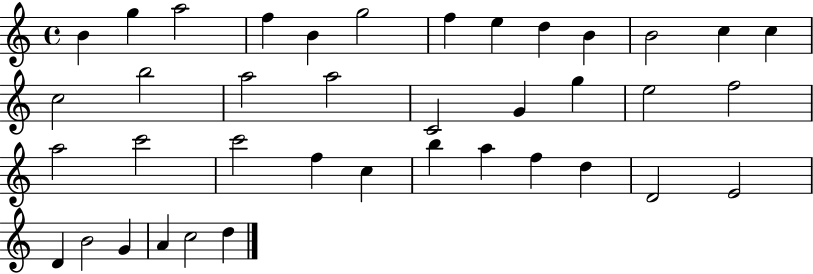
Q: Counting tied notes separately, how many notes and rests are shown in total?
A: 39